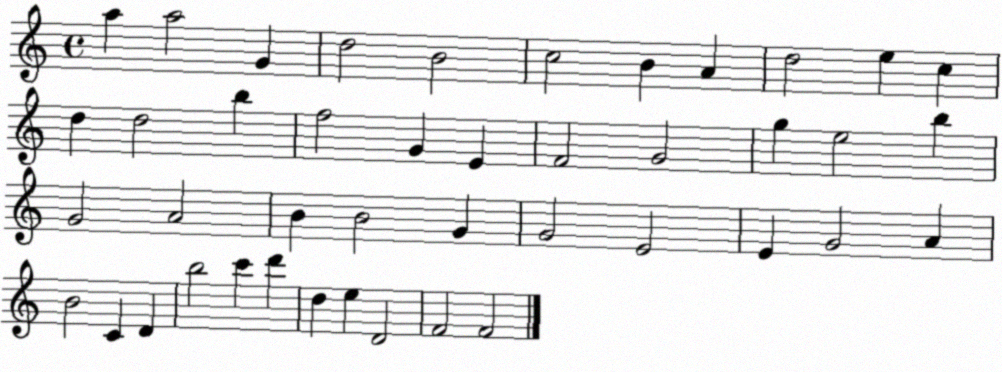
X:1
T:
M:C
L:1/8
K:C
a2 a4 G2 | d4 B4 | c4 B2 A2 | d4 e2 c2 |
d2 d4 b2 | f4 G2 E2 | F4 G4 | g2 e4 b2 |
G4 A4 | B2 B4 G2 | G4 E4 | E2 G4 A2 |
B4 C2 D2 | b4 c'2 d'2 | d2 e2 D4 | F4 F4 |]